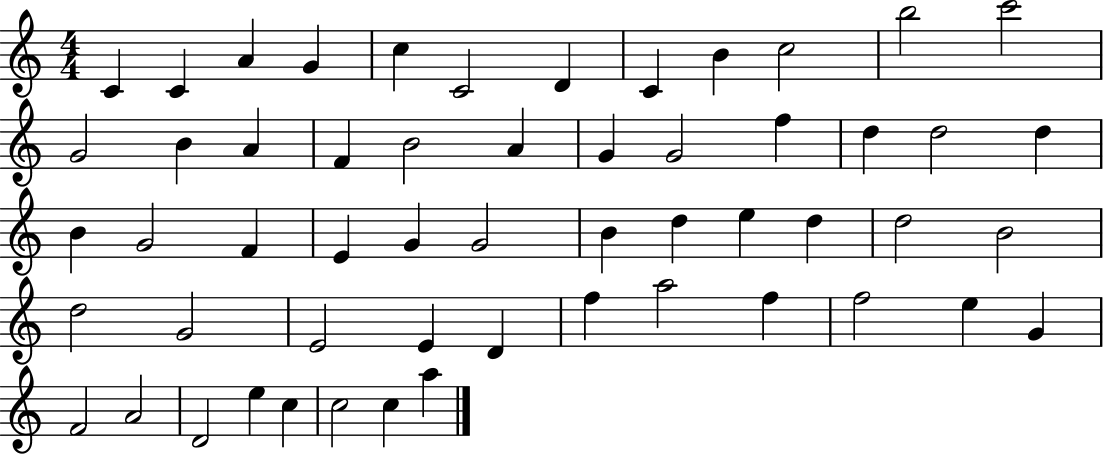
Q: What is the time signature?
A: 4/4